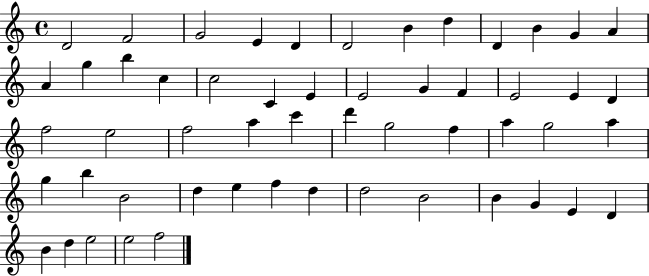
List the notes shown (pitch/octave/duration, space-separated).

D4/h F4/h G4/h E4/q D4/q D4/h B4/q D5/q D4/q B4/q G4/q A4/q A4/q G5/q B5/q C5/q C5/h C4/q E4/q E4/h G4/q F4/q E4/h E4/q D4/q F5/h E5/h F5/h A5/q C6/q D6/q G5/h F5/q A5/q G5/h A5/q G5/q B5/q B4/h D5/q E5/q F5/q D5/q D5/h B4/h B4/q G4/q E4/q D4/q B4/q D5/q E5/h E5/h F5/h